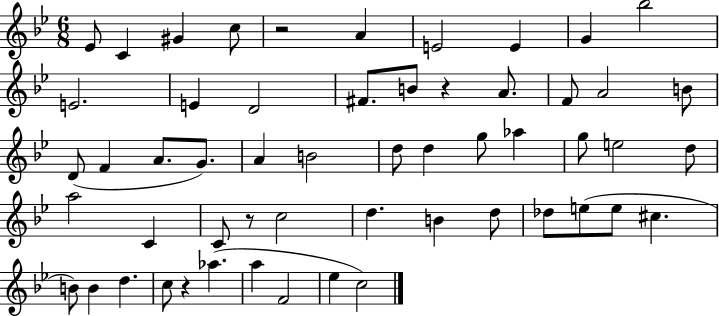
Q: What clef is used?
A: treble